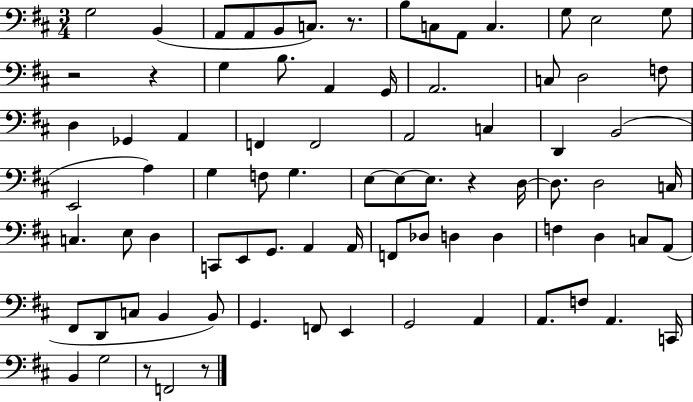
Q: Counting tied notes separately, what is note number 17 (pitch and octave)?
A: G2